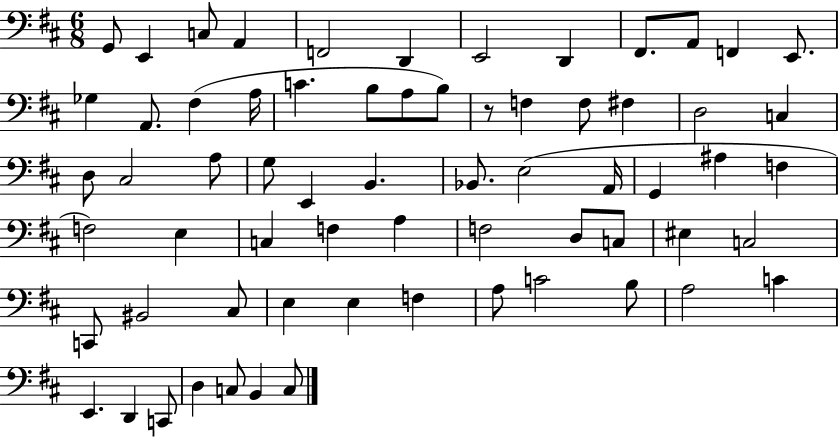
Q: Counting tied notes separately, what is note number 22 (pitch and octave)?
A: F3